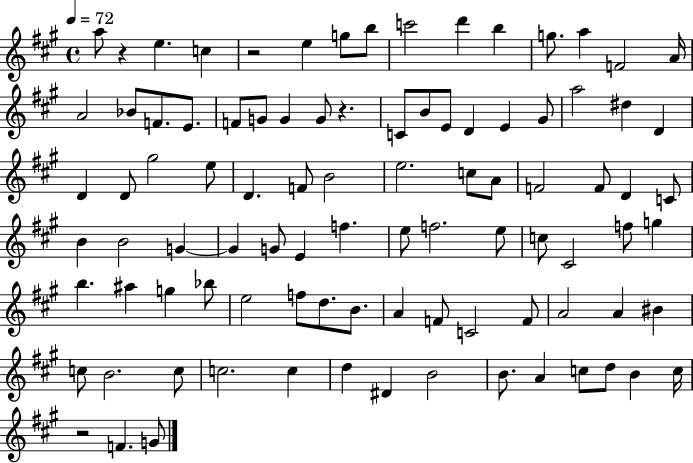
X:1
T:
M:C
L:1/8
Q:1/4=72
K:A
a z2 e3 =c2 | z4 e2 =g b | =c'4 d'2 b2 | =g3/2 a2 =F4 A/2 |
A4 _B =F3/2 E3/2 | =F =G =G2 =G z3 | =C B E D2 E2 G | a4 ^d2 =D2 |
D2 D g4 e | D3 =F B4 | e6 =c A | =F4 =F D2 =C |
B2 B4 =G2- | =G2 =G E2 =f3 | e =f6 e | =c ^C4 =f =g2 |
b3 ^a2 =g2 _b | e4 =f d3/2 B3/2 | A2 =F =C4 =F | A4 A2 ^B2 |
=c B6 =c | =c6 =c2 | d2 ^D2 B4 | B3/2 A2 =c d B2 =c/2 |
z4 =F3 =G |]